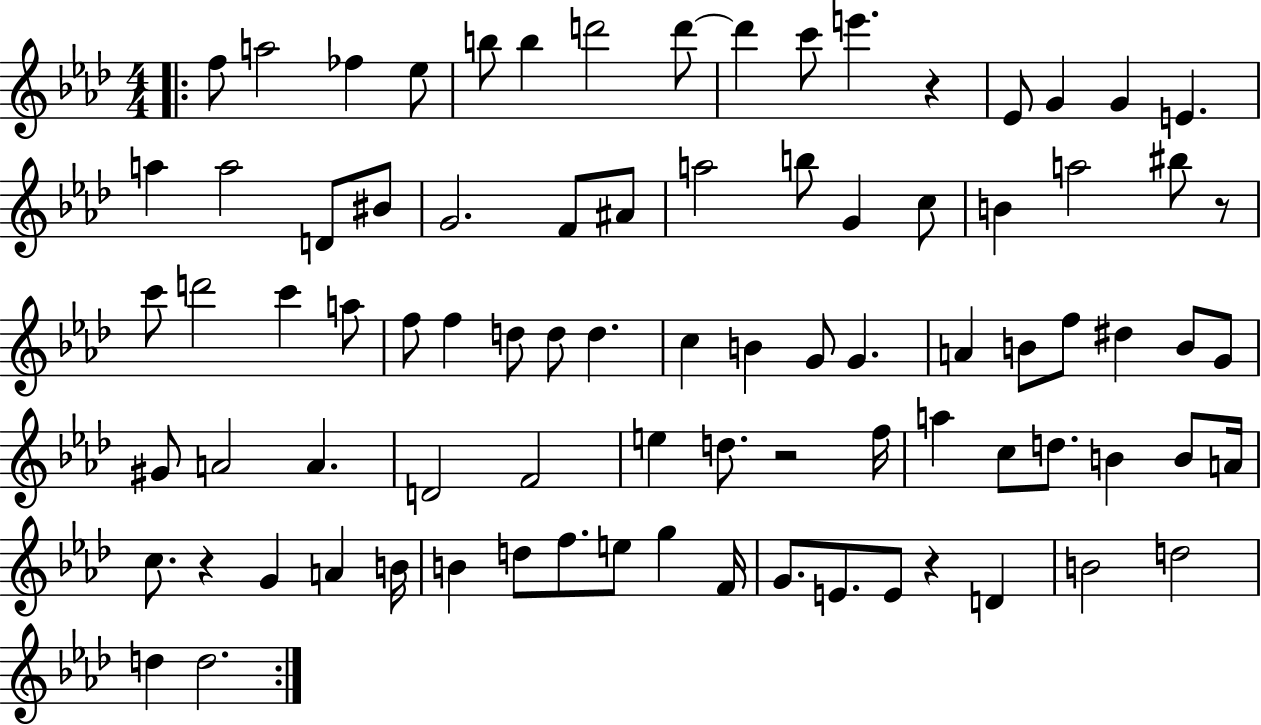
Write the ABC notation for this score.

X:1
T:
M:4/4
L:1/8
K:Ab
|: f =a4 _f2 e | =b =b2 =d'4 =d'- | =d'2 c' =e'3 z2 | E G2 G2 =E3 |
=a2 =a4 =D ^B | G6 F ^A | =a4 =b G2 c | =B2 =a4 ^b z |
c' =d'4 c'2 =a | f f2 =d =d =d3 | c2 =B2 G G3 | =A2 =B f ^d2 =B G |
^G =A4 =A3 | =D4 F4 | =e2 =d3/2 z4 f/2 | =a2 c =d3/2 =B2 =B =A/2 |
c3/2 z2 G2 =A2 =B/2 | =B2 =d f3/2 =e g2 F/2 | G3/2 =E3/2 =E z2 =D2 | =B4 =d4 |
=d2 =d6 :|